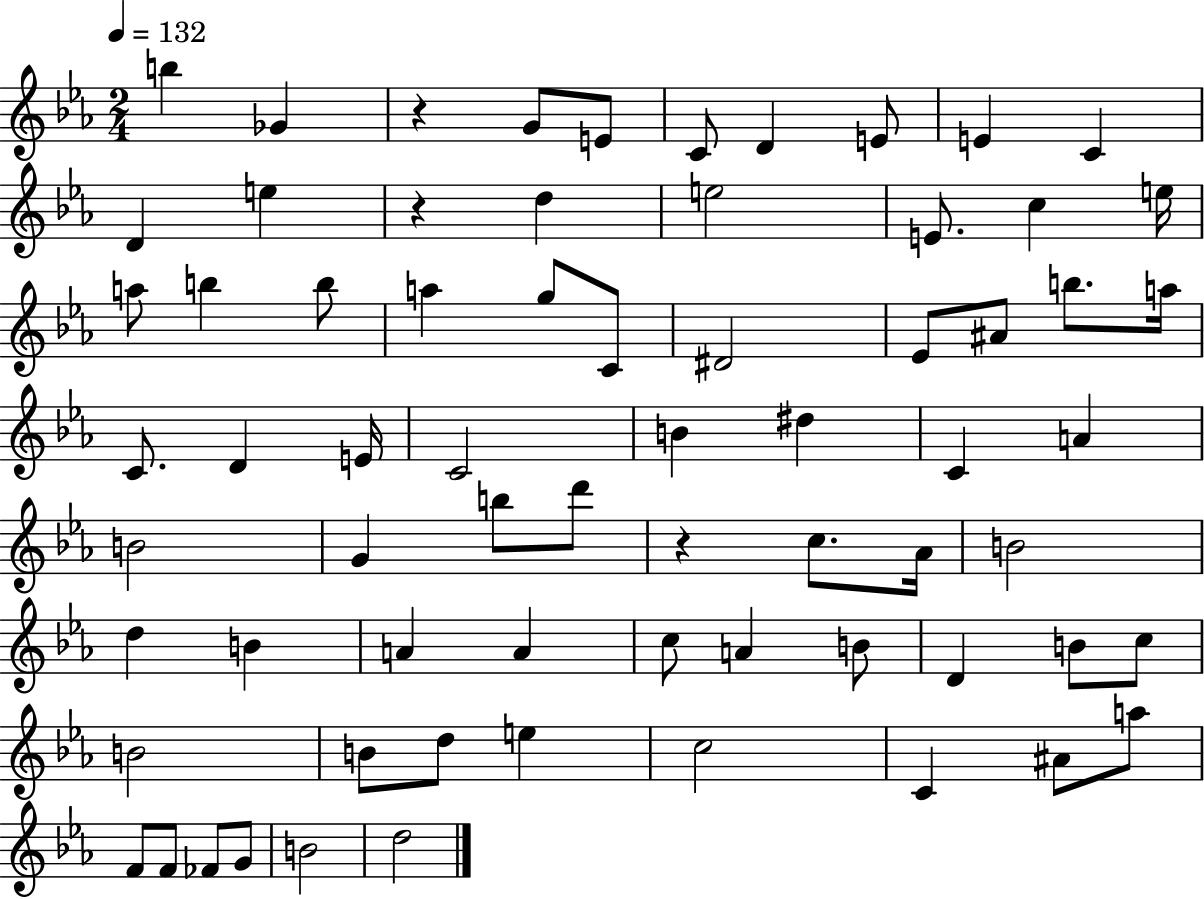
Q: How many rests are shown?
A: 3